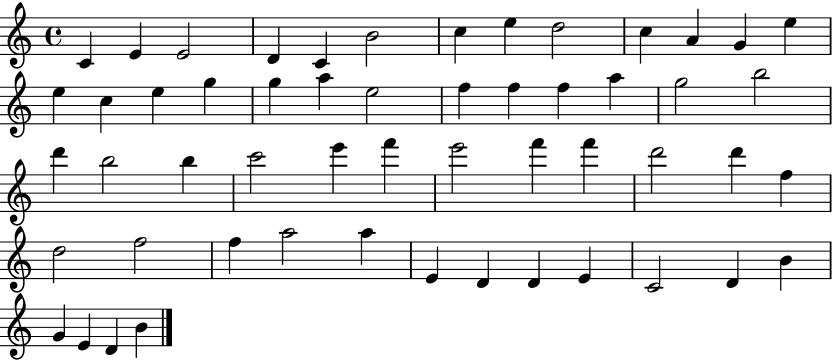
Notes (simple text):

C4/q E4/q E4/h D4/q C4/q B4/h C5/q E5/q D5/h C5/q A4/q G4/q E5/q E5/q C5/q E5/q G5/q G5/q A5/q E5/h F5/q F5/q F5/q A5/q G5/h B5/h D6/q B5/h B5/q C6/h E6/q F6/q E6/h F6/q F6/q D6/h D6/q F5/q D5/h F5/h F5/q A5/h A5/q E4/q D4/q D4/q E4/q C4/h D4/q B4/q G4/q E4/q D4/q B4/q